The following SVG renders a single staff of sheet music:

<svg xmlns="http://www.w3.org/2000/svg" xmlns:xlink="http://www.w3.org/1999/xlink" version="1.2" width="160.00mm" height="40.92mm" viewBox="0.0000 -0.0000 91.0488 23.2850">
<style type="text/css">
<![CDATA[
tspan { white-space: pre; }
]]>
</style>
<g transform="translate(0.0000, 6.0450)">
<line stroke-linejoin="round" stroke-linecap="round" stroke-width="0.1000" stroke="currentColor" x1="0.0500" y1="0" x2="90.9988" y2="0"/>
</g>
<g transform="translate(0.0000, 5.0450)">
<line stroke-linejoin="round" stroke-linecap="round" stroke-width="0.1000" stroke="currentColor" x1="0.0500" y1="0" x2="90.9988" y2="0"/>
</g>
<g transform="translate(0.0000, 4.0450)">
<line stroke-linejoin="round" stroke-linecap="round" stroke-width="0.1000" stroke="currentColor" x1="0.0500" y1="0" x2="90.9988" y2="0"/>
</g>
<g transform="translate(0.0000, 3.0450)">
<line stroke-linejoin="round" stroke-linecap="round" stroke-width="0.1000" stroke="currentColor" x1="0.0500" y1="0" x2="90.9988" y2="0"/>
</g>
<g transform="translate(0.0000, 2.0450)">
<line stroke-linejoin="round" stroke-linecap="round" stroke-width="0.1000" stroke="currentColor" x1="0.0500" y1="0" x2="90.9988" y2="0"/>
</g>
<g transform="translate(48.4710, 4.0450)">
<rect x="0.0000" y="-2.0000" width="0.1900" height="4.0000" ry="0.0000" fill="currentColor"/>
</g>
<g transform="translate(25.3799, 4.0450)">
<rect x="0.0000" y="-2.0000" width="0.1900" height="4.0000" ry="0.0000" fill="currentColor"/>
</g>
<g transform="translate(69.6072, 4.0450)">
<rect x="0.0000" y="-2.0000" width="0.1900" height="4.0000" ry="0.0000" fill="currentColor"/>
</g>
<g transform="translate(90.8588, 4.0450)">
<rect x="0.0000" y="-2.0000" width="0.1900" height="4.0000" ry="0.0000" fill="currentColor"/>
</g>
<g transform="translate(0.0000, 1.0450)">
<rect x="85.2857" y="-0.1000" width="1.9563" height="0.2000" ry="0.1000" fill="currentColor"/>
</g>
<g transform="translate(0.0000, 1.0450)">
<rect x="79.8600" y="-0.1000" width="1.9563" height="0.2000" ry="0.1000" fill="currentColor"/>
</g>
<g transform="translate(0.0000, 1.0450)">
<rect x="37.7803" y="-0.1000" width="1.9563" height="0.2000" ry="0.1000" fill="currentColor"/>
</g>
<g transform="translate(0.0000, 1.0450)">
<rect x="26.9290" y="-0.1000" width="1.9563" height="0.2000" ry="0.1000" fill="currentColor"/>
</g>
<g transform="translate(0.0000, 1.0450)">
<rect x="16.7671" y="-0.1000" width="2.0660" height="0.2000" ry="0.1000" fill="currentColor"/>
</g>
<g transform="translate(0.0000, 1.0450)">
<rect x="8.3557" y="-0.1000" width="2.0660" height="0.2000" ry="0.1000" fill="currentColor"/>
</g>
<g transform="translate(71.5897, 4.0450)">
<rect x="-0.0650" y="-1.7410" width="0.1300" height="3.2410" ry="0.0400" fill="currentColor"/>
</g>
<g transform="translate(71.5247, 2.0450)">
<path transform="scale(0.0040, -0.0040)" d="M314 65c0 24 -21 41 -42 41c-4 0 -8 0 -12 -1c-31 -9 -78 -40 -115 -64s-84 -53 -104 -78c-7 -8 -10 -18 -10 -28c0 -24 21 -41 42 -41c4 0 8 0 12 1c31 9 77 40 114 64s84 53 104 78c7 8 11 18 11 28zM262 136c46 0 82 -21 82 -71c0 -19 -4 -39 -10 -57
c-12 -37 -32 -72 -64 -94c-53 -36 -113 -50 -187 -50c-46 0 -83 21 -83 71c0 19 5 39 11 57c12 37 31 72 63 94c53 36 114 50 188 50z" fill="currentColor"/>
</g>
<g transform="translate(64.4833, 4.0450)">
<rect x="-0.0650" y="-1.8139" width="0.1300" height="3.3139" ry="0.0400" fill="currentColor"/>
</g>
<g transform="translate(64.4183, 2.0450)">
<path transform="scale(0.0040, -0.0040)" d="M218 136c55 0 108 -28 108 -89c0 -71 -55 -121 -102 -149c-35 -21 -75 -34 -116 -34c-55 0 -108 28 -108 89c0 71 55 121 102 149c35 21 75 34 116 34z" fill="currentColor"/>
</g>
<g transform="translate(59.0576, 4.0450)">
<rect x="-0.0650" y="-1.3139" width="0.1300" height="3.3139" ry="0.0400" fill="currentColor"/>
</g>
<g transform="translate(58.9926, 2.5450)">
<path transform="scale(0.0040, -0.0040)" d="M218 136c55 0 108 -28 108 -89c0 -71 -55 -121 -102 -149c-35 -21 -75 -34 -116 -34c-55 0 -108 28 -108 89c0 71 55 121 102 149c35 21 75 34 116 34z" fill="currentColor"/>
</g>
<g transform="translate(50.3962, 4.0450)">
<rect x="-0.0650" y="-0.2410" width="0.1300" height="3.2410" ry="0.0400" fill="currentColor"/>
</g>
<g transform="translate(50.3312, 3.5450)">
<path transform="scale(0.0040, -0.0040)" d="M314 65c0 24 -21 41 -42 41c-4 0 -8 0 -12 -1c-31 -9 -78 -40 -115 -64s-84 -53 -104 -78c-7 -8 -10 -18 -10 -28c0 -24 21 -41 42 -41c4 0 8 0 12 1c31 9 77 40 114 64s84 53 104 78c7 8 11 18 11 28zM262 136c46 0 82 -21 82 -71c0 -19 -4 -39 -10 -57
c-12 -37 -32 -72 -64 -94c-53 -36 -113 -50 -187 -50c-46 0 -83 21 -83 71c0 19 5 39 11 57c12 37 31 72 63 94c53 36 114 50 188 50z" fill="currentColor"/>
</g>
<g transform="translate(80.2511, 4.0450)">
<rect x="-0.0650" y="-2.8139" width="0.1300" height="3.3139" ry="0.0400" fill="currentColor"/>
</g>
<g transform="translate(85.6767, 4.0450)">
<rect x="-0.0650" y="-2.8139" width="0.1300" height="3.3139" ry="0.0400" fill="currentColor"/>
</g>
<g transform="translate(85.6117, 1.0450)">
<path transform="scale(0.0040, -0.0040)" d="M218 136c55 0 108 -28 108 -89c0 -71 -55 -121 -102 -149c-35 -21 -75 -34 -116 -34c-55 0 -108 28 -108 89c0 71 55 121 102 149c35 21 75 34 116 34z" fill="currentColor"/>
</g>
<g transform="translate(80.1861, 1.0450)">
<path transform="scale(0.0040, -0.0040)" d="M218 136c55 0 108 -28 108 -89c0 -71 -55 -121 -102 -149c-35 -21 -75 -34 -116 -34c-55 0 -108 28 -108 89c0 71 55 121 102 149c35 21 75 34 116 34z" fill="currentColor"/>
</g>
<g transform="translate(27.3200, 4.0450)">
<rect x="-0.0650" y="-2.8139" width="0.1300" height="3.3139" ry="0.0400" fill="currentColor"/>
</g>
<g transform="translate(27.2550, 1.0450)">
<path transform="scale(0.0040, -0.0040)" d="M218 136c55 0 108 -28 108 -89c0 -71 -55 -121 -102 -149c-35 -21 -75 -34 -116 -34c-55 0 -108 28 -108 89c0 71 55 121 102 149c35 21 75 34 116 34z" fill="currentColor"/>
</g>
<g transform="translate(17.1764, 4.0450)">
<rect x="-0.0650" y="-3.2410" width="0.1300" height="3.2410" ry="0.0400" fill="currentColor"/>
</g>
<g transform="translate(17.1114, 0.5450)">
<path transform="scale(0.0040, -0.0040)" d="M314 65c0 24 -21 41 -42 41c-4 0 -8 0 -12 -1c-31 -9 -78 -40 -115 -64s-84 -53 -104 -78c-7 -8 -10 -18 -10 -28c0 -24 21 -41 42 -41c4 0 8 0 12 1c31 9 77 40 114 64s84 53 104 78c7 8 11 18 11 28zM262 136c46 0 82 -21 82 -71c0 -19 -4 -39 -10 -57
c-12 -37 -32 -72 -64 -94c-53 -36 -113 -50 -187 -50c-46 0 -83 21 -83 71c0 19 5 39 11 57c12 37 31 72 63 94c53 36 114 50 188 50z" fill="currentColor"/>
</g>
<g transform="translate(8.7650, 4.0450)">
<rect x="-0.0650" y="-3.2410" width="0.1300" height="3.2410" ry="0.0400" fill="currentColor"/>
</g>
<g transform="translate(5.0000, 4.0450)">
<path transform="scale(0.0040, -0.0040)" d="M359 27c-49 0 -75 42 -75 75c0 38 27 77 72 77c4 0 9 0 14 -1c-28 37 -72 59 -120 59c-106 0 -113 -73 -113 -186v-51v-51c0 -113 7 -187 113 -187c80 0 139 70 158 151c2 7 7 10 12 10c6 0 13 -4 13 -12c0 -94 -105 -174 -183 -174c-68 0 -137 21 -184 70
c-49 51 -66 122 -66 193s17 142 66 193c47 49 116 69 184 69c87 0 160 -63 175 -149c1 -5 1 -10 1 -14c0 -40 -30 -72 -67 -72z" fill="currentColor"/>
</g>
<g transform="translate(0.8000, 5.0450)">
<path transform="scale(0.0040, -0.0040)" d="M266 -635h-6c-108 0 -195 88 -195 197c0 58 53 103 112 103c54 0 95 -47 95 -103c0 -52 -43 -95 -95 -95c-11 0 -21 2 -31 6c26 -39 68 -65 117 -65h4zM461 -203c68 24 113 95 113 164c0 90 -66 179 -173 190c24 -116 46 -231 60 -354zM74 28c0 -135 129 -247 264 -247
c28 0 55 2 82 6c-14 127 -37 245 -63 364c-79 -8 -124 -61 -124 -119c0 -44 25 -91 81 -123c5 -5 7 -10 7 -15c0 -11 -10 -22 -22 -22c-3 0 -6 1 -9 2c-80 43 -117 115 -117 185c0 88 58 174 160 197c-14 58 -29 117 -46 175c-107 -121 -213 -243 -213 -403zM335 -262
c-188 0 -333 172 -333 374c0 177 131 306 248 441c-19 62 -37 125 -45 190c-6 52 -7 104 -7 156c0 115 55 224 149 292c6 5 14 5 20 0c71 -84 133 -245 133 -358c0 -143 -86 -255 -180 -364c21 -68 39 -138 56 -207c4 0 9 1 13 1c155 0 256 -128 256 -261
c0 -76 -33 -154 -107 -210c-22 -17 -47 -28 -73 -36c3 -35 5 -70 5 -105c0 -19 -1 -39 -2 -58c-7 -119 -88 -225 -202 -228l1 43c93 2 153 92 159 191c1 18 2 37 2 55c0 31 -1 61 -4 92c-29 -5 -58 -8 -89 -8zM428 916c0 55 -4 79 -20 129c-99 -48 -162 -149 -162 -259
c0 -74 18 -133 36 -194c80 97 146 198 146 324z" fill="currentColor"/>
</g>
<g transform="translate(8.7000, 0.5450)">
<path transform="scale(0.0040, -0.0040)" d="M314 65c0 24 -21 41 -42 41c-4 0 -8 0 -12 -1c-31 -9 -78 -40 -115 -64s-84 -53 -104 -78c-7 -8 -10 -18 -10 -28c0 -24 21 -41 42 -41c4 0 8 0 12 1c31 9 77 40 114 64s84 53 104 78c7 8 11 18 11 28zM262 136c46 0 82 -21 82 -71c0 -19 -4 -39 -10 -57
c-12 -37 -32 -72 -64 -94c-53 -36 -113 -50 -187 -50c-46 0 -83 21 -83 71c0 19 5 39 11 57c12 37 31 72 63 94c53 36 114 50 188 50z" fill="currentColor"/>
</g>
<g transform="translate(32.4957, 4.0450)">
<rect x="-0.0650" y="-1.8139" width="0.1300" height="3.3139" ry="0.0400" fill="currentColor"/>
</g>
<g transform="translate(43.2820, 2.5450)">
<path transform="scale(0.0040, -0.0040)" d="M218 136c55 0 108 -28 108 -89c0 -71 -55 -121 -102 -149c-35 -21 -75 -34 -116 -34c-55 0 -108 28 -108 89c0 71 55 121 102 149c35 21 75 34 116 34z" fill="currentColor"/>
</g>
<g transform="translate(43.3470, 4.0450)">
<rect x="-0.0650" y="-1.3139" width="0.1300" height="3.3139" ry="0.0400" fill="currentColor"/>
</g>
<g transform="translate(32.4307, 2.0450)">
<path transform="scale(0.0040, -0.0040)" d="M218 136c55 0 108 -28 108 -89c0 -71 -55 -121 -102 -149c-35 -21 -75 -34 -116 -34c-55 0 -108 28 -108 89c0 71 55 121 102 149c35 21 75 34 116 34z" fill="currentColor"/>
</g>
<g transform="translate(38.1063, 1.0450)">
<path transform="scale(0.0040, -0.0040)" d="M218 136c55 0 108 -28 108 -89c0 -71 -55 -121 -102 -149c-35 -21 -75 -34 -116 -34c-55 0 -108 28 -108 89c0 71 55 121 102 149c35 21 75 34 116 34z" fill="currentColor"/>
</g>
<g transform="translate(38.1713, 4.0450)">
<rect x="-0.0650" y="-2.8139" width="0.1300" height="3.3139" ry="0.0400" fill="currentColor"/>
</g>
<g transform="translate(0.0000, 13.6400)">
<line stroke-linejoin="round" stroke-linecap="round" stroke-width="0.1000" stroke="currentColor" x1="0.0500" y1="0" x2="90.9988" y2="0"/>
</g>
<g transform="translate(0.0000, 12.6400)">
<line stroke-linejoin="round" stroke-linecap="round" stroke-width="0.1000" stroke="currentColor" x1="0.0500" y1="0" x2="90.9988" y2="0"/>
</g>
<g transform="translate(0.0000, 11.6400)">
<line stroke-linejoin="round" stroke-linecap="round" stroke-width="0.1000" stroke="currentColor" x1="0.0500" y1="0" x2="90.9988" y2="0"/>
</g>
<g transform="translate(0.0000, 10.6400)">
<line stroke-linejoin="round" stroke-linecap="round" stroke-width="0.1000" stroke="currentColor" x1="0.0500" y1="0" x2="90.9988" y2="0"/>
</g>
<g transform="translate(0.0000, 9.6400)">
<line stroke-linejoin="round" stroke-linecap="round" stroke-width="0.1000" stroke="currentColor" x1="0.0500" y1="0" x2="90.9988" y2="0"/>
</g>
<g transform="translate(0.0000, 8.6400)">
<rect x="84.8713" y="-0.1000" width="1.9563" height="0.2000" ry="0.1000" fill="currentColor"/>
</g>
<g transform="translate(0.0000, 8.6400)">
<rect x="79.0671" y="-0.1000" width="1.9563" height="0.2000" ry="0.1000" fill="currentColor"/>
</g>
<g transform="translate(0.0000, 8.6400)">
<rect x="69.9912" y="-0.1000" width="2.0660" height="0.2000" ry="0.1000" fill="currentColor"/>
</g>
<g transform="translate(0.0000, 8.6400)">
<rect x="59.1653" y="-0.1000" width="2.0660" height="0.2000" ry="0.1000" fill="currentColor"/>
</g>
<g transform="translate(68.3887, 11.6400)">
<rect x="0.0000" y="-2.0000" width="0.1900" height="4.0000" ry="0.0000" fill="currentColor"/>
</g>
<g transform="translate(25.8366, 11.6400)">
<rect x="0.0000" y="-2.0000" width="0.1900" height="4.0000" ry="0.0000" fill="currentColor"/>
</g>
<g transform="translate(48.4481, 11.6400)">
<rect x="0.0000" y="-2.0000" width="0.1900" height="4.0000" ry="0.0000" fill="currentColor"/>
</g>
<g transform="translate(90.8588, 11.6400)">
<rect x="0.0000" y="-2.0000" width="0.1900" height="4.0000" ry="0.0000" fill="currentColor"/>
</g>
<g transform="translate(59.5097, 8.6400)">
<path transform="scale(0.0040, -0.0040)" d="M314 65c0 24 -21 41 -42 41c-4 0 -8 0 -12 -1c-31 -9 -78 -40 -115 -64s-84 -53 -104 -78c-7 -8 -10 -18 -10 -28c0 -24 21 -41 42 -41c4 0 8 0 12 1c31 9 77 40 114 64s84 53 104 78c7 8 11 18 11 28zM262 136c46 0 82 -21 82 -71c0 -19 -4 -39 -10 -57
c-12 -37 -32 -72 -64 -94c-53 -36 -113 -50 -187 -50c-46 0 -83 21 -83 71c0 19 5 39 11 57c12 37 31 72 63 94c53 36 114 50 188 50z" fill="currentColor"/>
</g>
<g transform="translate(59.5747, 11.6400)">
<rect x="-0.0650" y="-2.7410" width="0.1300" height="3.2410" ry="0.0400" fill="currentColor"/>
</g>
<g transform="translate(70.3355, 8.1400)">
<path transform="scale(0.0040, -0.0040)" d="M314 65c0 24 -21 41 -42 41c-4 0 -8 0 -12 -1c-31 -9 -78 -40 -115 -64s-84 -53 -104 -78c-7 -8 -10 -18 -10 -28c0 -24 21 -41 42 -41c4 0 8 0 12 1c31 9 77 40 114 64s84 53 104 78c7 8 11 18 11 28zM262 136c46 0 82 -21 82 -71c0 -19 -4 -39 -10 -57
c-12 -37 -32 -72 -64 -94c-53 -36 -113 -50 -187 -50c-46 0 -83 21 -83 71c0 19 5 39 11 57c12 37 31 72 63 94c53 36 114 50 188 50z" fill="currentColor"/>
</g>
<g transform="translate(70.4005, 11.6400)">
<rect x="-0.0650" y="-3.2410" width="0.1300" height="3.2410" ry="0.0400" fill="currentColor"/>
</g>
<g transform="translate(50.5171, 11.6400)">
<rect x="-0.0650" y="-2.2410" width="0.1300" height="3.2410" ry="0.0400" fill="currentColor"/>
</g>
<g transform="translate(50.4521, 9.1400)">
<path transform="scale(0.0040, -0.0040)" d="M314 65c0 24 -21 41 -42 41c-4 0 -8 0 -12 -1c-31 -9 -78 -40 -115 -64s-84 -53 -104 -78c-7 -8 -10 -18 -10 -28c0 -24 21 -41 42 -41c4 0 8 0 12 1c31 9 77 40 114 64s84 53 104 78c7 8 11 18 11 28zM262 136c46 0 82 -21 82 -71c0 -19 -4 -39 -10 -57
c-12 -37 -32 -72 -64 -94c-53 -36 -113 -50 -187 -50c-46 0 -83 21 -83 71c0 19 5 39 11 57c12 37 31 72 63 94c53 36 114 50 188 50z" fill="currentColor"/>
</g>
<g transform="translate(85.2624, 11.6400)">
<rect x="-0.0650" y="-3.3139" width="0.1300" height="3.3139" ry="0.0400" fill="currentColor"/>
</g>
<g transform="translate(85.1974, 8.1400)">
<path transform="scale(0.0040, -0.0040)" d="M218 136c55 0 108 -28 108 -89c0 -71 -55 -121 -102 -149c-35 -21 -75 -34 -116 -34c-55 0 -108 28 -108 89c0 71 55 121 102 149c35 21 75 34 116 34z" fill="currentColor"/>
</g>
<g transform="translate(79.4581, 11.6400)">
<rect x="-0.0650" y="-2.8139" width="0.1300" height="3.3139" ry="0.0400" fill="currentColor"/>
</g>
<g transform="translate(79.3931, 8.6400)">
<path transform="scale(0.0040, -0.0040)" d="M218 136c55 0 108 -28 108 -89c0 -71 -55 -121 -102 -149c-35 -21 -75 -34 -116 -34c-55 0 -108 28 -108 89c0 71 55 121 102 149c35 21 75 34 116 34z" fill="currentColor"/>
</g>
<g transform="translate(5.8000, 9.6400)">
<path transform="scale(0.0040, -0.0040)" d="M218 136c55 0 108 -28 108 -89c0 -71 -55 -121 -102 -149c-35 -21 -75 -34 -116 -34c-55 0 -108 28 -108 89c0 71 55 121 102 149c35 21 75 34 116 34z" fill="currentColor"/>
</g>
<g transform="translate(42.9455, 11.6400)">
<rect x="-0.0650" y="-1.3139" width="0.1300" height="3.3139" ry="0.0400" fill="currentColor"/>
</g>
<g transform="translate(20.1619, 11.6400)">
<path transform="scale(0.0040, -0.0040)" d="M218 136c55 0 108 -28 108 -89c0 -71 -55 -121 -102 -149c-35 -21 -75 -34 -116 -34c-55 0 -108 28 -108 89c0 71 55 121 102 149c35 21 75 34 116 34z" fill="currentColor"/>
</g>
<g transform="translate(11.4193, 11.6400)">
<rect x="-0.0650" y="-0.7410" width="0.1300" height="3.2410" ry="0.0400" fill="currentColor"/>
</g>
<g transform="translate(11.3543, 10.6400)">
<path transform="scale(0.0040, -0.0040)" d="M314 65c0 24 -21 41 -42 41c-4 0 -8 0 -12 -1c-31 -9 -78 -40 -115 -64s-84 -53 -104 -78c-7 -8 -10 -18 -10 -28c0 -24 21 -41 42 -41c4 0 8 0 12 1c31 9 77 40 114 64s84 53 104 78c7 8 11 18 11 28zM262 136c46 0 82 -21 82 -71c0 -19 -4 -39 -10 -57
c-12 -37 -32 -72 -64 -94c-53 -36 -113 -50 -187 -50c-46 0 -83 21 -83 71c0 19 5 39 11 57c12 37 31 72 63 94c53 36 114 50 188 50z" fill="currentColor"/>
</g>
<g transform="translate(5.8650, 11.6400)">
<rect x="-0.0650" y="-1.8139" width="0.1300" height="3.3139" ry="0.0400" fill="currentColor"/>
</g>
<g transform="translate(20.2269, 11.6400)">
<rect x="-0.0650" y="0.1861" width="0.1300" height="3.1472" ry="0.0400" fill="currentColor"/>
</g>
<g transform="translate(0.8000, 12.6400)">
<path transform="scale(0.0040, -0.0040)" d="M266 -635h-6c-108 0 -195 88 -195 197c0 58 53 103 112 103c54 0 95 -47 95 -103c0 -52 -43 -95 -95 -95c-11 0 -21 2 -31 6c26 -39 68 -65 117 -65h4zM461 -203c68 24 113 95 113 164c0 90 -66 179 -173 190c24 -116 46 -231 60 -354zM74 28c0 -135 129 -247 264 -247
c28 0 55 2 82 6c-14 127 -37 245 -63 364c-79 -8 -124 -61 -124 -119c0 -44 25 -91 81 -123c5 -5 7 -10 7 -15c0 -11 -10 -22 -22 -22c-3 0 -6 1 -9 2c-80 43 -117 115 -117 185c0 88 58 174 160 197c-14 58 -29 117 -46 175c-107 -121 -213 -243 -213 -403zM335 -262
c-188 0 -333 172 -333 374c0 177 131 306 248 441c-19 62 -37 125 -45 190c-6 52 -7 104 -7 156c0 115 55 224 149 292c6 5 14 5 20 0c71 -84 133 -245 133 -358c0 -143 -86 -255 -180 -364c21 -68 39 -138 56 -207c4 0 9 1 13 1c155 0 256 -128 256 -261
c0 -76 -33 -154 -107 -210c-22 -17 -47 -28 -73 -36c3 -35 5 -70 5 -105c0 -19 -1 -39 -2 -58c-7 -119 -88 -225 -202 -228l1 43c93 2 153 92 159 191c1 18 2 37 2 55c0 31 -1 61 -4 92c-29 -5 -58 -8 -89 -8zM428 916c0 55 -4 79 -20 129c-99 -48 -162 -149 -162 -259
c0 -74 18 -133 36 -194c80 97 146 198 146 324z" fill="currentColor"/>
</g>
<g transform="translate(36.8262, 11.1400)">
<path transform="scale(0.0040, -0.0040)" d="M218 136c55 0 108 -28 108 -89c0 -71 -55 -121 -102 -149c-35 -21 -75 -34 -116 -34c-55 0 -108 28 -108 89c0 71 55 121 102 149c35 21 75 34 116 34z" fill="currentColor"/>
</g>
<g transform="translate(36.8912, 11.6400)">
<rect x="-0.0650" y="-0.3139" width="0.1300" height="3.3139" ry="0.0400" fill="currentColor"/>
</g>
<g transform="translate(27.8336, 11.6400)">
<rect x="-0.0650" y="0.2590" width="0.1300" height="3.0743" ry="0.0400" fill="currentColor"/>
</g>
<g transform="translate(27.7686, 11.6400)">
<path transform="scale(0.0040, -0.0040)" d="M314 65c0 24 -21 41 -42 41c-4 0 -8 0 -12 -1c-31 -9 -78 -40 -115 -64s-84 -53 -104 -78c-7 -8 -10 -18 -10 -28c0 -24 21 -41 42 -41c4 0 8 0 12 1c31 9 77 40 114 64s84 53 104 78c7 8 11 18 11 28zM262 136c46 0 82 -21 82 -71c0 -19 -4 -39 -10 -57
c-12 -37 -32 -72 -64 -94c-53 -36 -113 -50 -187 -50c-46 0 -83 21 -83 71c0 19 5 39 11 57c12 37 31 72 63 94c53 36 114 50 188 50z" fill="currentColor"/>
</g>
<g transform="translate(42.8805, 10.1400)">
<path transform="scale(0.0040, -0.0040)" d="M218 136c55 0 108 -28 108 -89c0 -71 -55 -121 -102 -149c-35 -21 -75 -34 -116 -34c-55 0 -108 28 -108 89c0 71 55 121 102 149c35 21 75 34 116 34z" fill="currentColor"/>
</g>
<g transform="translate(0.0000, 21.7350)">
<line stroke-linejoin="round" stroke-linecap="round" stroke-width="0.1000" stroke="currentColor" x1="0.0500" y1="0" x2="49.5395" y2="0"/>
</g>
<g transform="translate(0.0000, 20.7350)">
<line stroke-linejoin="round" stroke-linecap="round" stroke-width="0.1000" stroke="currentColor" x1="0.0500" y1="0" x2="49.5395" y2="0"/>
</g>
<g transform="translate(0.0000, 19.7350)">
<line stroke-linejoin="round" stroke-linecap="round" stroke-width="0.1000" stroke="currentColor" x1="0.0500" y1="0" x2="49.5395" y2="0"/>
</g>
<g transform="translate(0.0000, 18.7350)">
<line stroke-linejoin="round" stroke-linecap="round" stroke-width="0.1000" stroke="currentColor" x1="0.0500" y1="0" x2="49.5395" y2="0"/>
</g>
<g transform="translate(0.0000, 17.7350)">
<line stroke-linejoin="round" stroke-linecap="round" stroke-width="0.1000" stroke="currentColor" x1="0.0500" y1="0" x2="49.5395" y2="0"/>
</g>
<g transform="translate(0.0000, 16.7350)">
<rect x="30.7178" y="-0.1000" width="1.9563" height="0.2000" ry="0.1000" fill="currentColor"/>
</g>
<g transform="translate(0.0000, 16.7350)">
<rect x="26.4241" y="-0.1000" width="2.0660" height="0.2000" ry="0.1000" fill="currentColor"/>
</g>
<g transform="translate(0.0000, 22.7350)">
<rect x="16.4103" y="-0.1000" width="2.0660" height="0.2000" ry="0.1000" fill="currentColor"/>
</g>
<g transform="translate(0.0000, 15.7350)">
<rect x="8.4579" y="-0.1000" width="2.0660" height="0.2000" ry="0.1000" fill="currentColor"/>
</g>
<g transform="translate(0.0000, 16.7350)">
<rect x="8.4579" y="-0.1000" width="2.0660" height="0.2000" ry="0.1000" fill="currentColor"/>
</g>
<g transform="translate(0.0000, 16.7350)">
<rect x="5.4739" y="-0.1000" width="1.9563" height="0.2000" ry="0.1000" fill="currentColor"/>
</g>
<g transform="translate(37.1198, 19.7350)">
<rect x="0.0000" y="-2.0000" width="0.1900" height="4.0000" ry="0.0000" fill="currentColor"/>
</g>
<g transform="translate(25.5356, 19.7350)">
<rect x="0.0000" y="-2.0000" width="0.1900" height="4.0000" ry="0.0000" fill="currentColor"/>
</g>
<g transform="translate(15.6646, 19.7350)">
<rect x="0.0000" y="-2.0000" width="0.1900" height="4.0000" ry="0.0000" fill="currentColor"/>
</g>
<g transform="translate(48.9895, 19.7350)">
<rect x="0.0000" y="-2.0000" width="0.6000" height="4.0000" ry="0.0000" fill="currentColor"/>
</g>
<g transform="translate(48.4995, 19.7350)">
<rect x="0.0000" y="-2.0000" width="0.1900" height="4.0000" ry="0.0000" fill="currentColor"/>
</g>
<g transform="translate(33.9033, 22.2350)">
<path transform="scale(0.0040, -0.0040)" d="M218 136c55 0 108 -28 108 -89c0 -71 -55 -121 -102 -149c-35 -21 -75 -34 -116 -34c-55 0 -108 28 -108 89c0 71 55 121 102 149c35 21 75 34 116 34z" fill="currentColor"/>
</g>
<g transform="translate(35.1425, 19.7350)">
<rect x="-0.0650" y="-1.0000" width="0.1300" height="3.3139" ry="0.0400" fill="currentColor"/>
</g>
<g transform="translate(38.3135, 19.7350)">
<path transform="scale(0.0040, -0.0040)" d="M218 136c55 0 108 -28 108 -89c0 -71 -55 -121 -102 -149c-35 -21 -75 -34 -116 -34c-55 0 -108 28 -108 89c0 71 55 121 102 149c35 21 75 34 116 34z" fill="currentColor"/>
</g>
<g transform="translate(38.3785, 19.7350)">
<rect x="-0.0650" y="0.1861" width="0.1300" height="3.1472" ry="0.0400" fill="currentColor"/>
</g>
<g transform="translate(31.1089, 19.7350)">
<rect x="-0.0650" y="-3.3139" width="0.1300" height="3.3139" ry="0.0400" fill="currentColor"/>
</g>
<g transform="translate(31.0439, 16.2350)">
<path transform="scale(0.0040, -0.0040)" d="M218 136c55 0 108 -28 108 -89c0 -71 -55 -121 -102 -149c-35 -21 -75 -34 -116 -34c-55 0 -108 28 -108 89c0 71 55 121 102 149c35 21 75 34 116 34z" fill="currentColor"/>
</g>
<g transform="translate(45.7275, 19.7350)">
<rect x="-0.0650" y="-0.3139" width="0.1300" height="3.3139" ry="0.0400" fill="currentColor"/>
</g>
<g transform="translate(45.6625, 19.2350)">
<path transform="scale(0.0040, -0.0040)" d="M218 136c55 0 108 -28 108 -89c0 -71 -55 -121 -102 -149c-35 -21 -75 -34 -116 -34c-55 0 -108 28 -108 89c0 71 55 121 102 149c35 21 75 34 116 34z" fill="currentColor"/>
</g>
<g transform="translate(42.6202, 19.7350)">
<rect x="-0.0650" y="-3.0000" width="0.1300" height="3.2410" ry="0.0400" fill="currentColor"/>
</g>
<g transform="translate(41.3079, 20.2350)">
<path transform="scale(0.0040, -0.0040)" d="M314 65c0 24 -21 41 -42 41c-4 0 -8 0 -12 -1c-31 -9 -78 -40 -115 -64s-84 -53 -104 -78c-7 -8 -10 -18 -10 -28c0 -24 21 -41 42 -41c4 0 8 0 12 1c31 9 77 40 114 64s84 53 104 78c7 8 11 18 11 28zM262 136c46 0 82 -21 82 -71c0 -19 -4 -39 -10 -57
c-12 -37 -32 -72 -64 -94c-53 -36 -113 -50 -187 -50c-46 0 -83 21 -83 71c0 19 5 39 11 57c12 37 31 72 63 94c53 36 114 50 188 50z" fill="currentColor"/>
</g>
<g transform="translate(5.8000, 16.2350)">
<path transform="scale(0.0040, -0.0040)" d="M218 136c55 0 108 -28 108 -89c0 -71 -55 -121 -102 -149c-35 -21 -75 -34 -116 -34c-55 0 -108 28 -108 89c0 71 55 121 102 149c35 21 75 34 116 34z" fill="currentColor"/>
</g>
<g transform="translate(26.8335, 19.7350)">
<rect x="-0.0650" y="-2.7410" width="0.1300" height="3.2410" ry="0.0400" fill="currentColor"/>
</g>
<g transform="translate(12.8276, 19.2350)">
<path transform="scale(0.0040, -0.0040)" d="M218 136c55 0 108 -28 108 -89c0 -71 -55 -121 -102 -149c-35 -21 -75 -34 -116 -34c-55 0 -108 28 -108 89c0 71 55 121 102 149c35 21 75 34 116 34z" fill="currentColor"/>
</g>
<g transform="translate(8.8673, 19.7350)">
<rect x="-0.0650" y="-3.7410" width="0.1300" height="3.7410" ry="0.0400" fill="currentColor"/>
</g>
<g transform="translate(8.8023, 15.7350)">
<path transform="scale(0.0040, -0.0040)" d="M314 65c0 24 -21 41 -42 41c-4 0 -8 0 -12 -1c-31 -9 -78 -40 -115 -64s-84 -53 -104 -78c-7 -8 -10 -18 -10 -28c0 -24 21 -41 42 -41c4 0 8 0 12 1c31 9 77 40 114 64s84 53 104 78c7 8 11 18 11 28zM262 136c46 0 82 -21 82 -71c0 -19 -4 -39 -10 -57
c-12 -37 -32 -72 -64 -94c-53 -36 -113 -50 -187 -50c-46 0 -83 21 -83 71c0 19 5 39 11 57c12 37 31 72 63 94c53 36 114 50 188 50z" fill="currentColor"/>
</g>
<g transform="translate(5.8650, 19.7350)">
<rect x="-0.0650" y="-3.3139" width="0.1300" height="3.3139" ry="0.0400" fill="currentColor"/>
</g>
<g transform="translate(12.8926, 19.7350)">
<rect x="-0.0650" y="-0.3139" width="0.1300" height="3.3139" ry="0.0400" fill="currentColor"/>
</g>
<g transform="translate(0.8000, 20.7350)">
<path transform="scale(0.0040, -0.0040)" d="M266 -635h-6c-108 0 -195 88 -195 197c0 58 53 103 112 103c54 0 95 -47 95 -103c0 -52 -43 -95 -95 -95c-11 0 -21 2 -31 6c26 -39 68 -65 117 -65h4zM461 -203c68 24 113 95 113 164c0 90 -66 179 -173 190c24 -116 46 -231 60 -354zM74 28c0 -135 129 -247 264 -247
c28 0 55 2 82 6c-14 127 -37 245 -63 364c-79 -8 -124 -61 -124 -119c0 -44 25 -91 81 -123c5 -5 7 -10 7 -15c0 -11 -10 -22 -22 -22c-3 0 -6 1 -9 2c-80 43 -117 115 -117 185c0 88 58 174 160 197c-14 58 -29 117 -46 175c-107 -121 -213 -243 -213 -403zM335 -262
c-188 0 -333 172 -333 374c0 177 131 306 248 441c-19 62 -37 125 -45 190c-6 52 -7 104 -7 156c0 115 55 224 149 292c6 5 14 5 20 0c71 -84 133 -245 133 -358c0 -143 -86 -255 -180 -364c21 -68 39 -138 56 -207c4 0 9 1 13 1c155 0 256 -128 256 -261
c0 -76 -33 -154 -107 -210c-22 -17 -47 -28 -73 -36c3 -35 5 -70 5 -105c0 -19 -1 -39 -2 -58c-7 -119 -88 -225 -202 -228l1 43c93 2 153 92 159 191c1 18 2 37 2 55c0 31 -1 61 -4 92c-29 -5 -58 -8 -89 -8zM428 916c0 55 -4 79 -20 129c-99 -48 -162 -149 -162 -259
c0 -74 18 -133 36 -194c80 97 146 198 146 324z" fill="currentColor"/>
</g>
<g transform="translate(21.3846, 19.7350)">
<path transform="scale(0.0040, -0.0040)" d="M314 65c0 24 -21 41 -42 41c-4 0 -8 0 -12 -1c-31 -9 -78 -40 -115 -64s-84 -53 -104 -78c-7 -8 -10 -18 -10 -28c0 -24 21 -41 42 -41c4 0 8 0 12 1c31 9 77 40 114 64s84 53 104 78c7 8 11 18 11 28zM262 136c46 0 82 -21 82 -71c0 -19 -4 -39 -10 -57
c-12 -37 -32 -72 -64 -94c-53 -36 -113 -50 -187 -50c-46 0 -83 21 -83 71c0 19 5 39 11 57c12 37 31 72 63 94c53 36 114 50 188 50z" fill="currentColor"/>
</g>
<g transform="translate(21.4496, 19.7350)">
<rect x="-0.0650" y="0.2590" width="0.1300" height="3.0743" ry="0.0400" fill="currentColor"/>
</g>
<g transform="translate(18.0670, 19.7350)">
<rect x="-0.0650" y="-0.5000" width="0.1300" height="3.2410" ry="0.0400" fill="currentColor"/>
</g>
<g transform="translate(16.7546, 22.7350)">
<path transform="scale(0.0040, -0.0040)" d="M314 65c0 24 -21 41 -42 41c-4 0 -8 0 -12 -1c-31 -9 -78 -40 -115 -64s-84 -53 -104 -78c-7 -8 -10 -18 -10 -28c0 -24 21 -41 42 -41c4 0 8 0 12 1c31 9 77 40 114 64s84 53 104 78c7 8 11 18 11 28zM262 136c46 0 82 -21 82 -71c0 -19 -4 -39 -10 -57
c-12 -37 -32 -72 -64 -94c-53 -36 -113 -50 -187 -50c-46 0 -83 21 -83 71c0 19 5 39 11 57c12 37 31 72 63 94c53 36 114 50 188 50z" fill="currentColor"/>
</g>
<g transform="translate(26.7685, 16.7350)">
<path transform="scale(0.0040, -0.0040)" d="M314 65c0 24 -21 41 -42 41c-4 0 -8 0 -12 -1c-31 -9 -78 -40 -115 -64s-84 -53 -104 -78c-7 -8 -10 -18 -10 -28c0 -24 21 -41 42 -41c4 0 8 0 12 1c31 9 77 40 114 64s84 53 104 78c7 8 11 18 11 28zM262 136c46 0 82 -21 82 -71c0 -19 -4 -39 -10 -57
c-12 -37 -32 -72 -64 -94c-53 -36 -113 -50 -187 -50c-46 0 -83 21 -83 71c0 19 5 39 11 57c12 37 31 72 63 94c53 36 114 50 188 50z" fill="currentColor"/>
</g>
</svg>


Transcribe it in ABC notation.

X:1
T:
M:C
L:1/8
K:C
b4 b4 | a2 f2 a2 e2 | c4 e2 f2 | f4 a2 a2 |
f2 d4 B2 | B4 c2 e2 | g4 a4 | b4 a2 b2 |
b2 c'4 c2 | C4 B4 | a4 b2 D2 | B2 A4 c2 |]